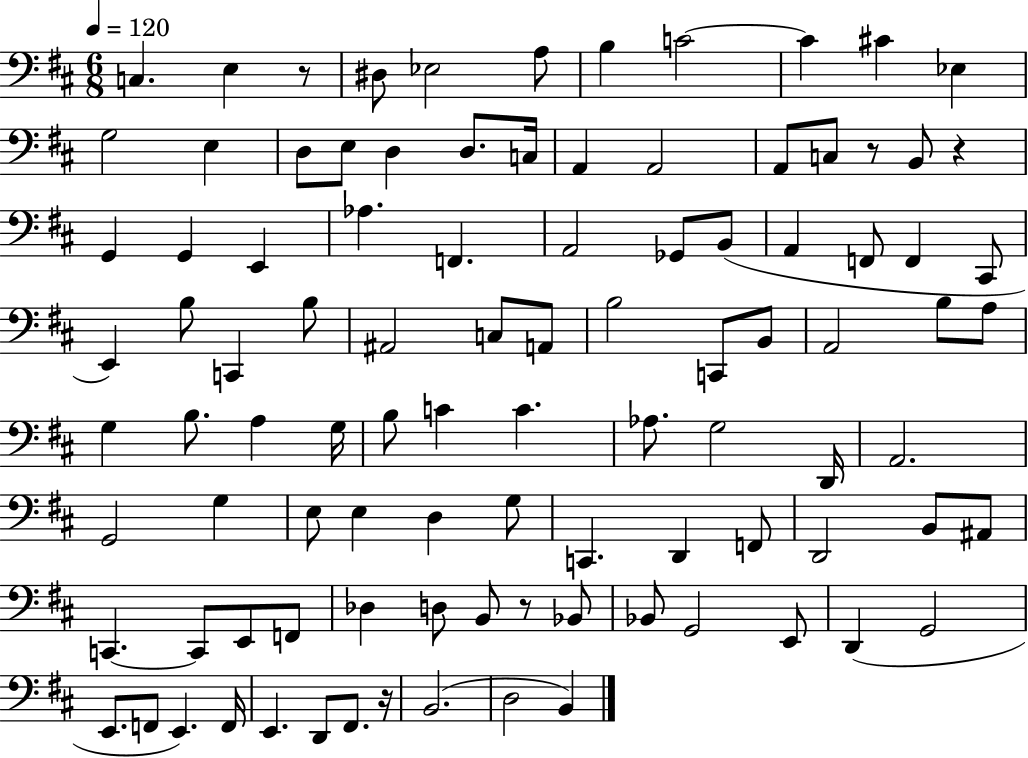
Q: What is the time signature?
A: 6/8